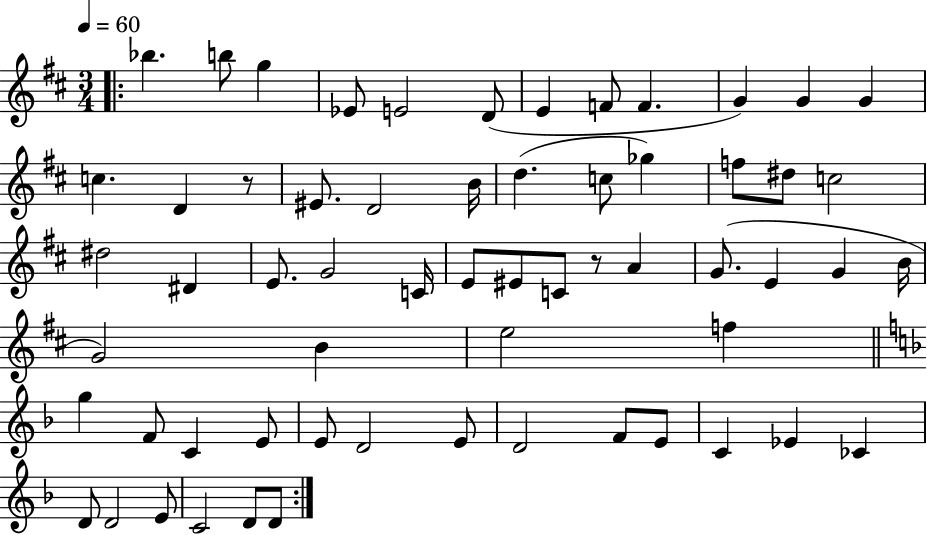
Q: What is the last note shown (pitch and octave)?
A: D4